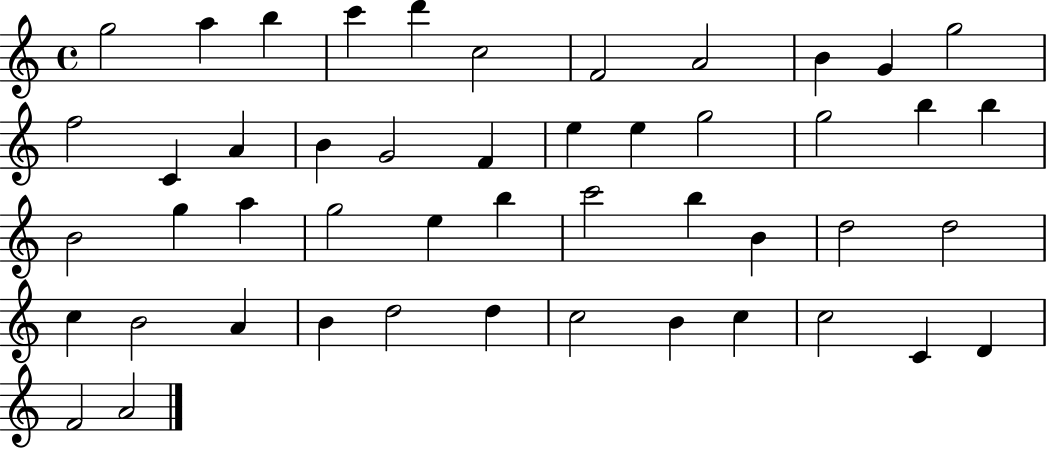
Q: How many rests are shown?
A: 0